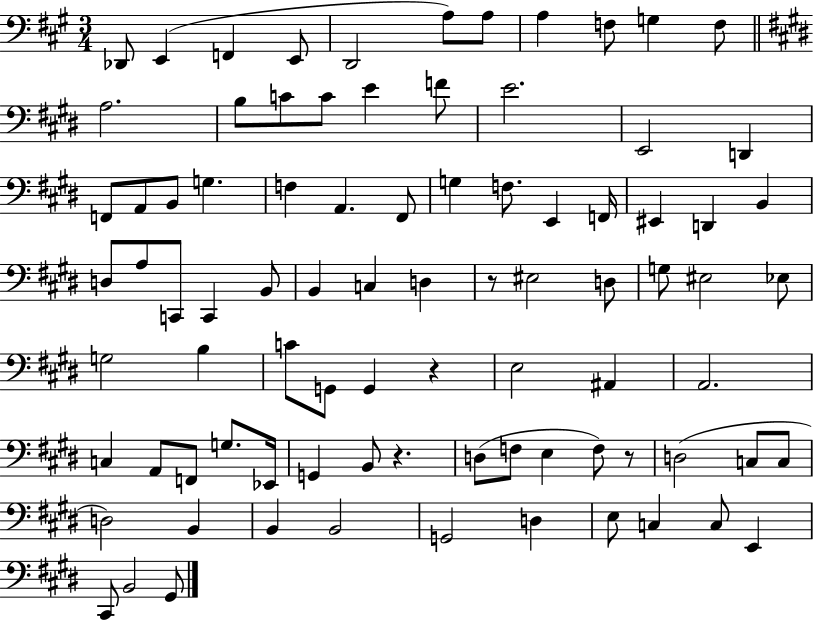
{
  \clef bass
  \numericTimeSignature
  \time 3/4
  \key a \major
  des,8 e,4( f,4 e,8 | d,2 a8) a8 | a4 f8 g4 f8 | \bar "||" \break \key e \major a2. | b8 c'8 c'8 e'4 f'8 | e'2. | e,2 d,4 | \break f,8 a,8 b,8 g4. | f4 a,4. fis,8 | g4 f8. e,4 f,16 | eis,4 d,4 b,4 | \break d8 a8 c,8 c,4 b,8 | b,4 c4 d4 | r8 eis2 d8 | g8 eis2 ees8 | \break g2 b4 | c'8 g,8 g,4 r4 | e2 ais,4 | a,2. | \break c4 a,8 f,8 g8. ees,16 | g,4 b,8 r4. | d8( f8 e4 f8) r8 | d2( c8 c8 | \break d2) b,4 | b,4 b,2 | g,2 d4 | e8 c4 c8 e,4 | \break cis,8 b,2 gis,8 | \bar "|."
}